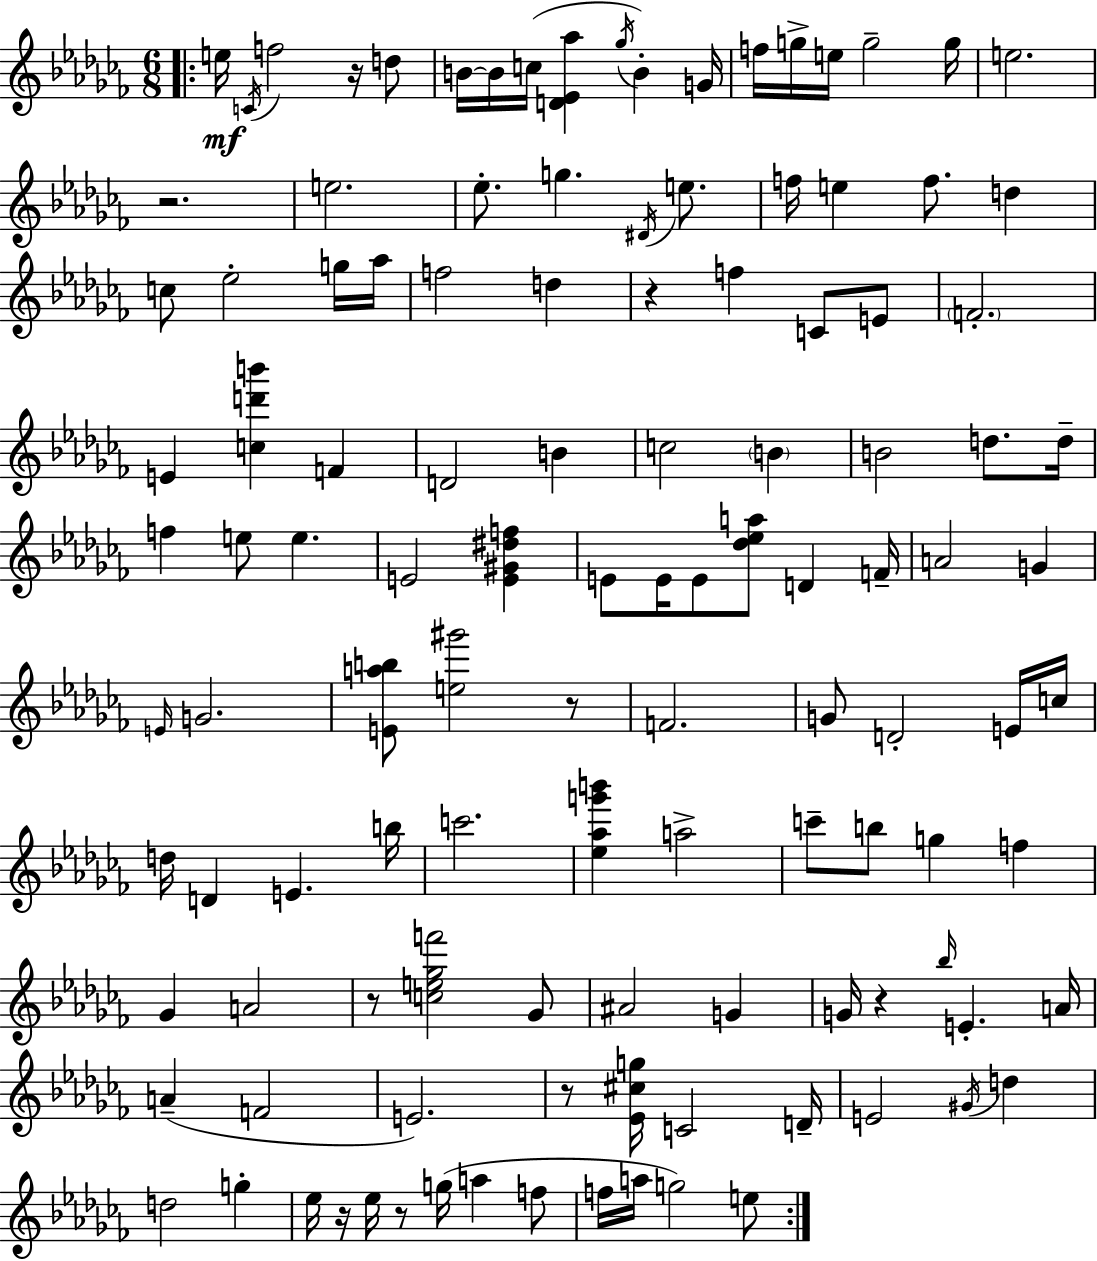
{
  \clef treble
  \numericTimeSignature
  \time 6/8
  \key aes \minor
  \repeat volta 2 { \bar ".|:" e''16\mf \acciaccatura { c'16 } f''2 r16 d''8 | b'16~ b'16 c''16( <d' ees' aes''>4 \acciaccatura { ges''16 } b'4-.) g'16 | f''16 g''16-> e''16 g''2-- g''16 | e''2. | \break r2. | e''2. | ees''8.-. g''4. \acciaccatura { dis'16 } e''8. | f''16 e''4 f''8. d''4 | \break c''8 ees''2-. g''16 aes''16 | f''2 d''4 | r4 f''4 c'8 e'8 | \parenthesize f'2.-. | \break e'4 <c'' d''' b'''>4 f'4 | d'2 b'4 | c''2 \parenthesize b'4 | b'2 d''8. d''16-- | \break f''4 e''8 e''4. | e'2 <e' gis' dis'' f''>4 | e'8 e'16 e'8 <des'' ees'' a''>8 d'4 f'16-- | a'2 g'4 | \break \grace { e'16 } g'2. | <e' a'' b''>8 <e'' gis'''>2 r8 | f'2. | g'8 d'2-. e'16 c''16 | \break d''16 d'4 e'4. b''16 | c'''2. | <ees'' aes'' g''' b'''>4 a''2-> | c'''8-- b''8 g''4 f''4 | \break ges'4 a'2 | r8 <c'' e'' ges'' f'''>2 ges'8 | ais'2 g'4 | g'16 r4 \grace { bes''16 } e'4.-. a'16 | \break a'4--( f'2 | e'2.) | r8 <ees' cis'' g''>16 c'2 d'16-- | e'2 \acciaccatura { gis'16 } d''4 | \break d''2 g''4-. | ees''16 r16 ees''16 r8 g''16( a''4 f''8 | f''16 a''16 g''2) e''8 | }
}